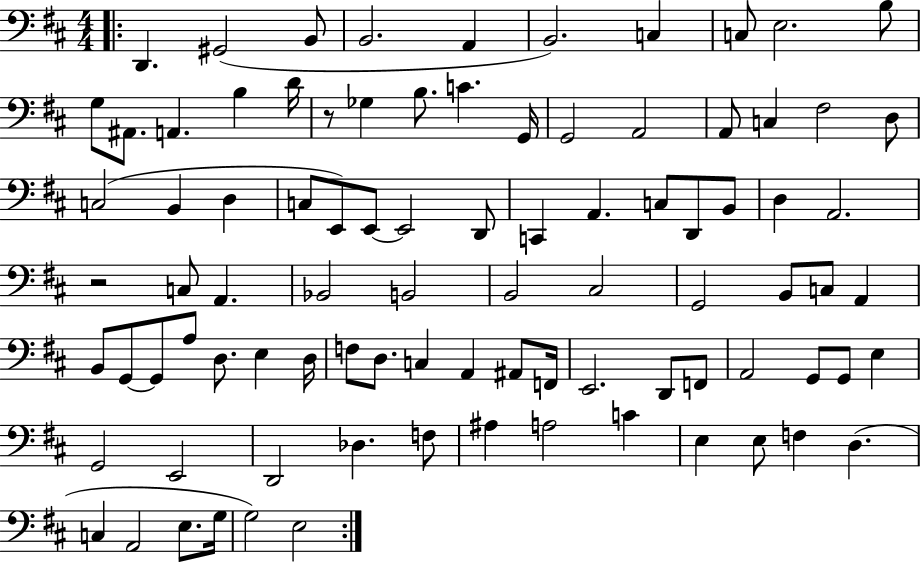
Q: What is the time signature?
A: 4/4